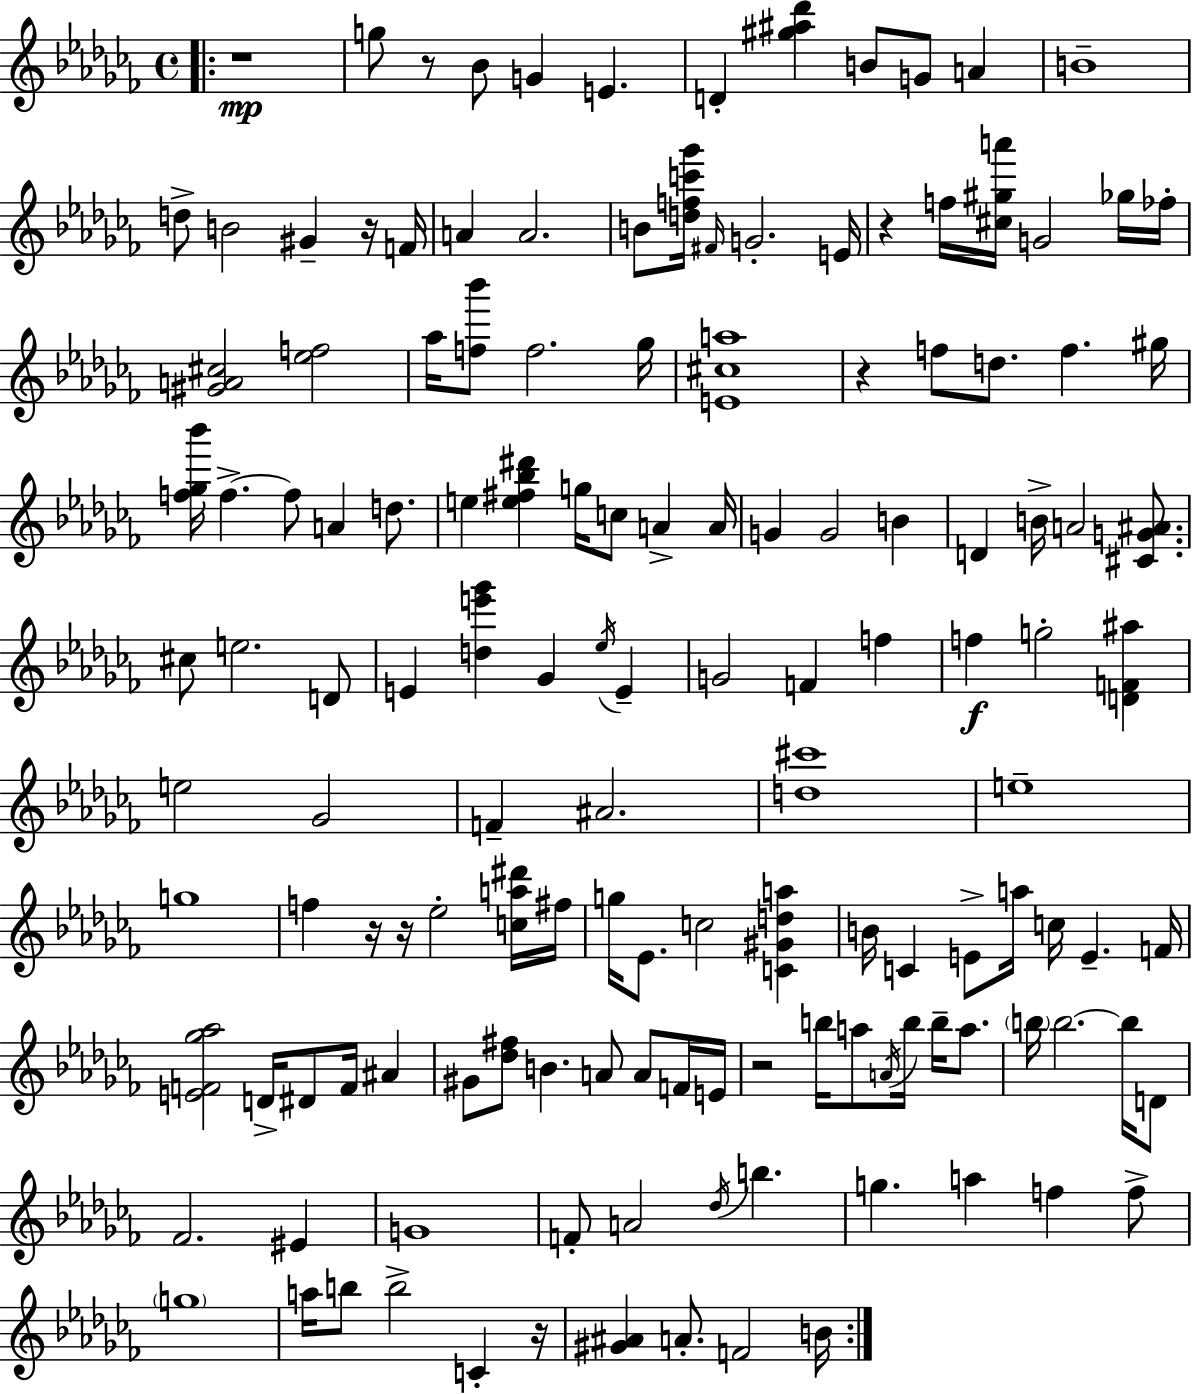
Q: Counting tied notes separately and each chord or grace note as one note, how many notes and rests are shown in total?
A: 142